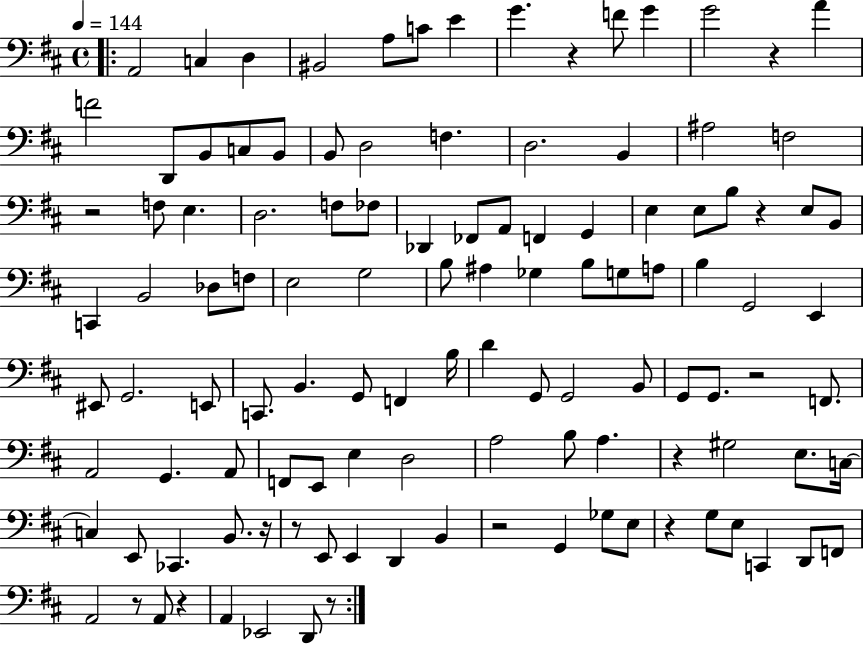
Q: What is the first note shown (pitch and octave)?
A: A2